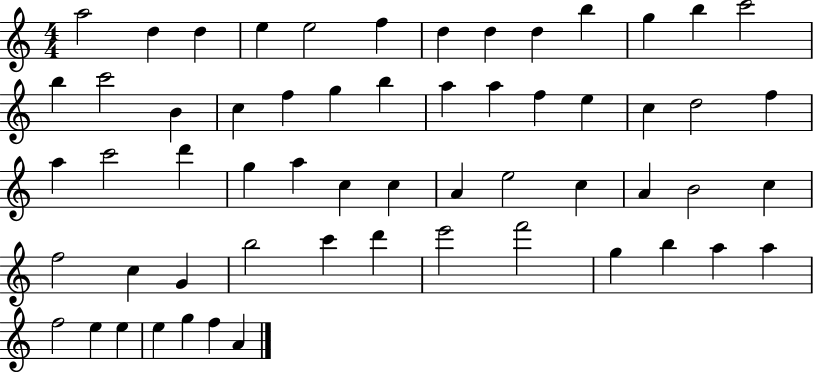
X:1
T:
M:4/4
L:1/8
K:C
a4 d2 d2 | e2 e4 f2 | d2 d2 d2 b2 | g2 b2 c'4 |
b2 c'4 B2 | c2 f2 g2 b2 | a2 a2 f2 e2 | c2 d4 f2 |
a2 c'4 d'2 | g2 a2 c2 c2 | A2 e4 c2 | A2 B4 c2 |
f4 c2 G2 | b4 c'2 d'2 | e'4 f'4 | g2 b2 a2 a2 |
f4 e2 e2 | e2 g2 f2 A2 |]